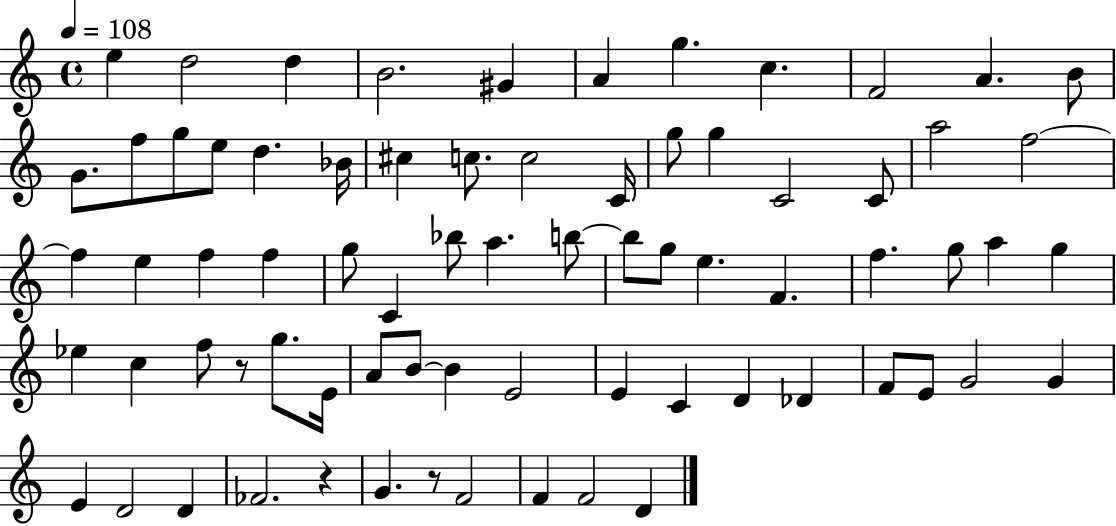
X:1
T:
M:C
L:1/8
Q:1/4=108
K:C
e2 d4 d2 | B6 ^G2 | A2 g3 c3 | F4 A3 B |
G3/2 f g e d3 _B/2 | ^c2 =c3/2 =c4 =C/2 | g g2 C4 C | a4 f4- |
f2 e2 f2 f2 | g C2 _b a3 =b- | b g e3 F3 | f3 g a2 g2 |
_e2 c2 f z g3/2 =E/2 | A B- B2 E4 | E2 C2 D2 _D2 | F E G4 G2 |
E2 D4 D2 | _F6 z2 | G3 z F4 | F2 F4 D2 |]